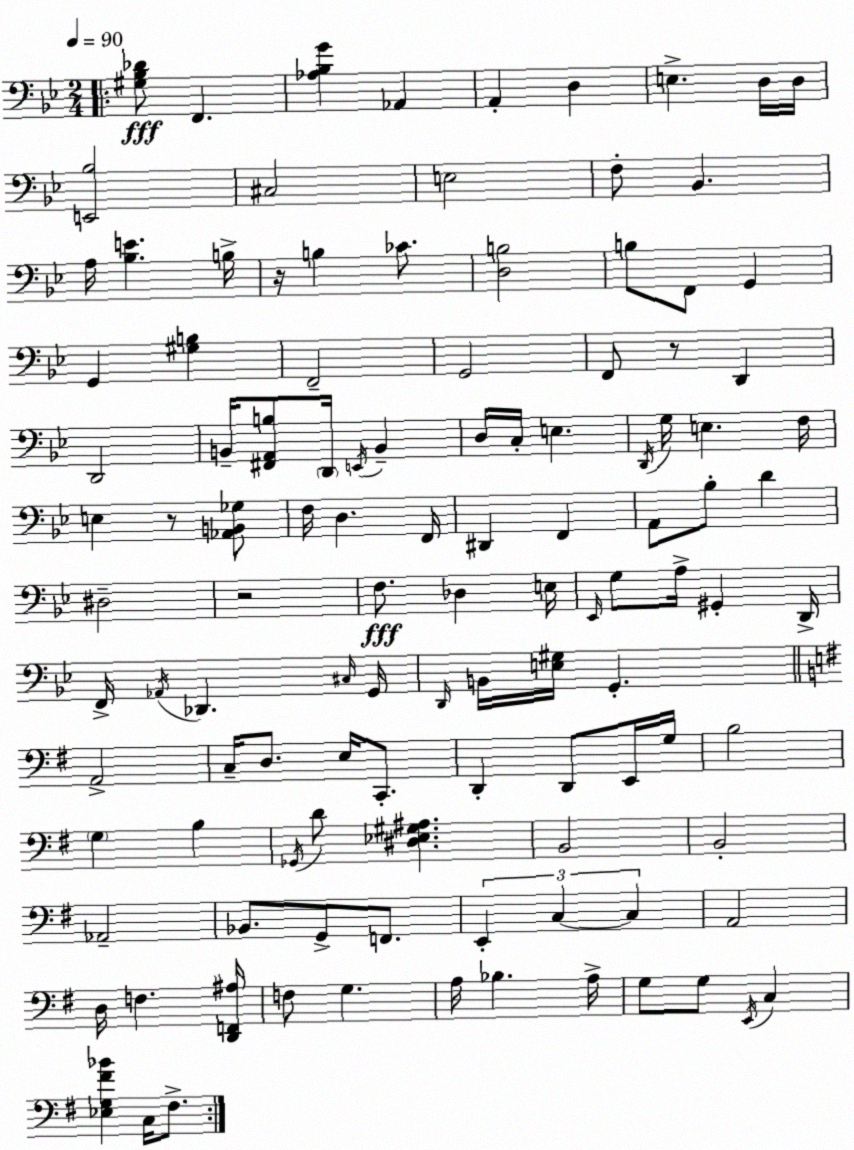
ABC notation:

X:1
T:
M:2/4
L:1/8
Q:1/4=90
K:Gm clef=bass
|: !fff![^G,B,_D] F,,3 | [_A,B,G]2 _A,,2 | .A,,2 D,2 | !accent!=E,3 D,/2 D,/2 |
[=E,,B,]4 | ^C,4 | =E,4 | .F, B,,3 |
A,/2 [B,=E]3 !accent!=B,/2 | z/2 =B,2 _C3/2 | [D,=B,]4 | =B, F,, G,,2 |
G,,2 [^G,=B,]2 | !tenuto!F,,4 | G,,4 | F,, z D,,2 |
D,,4 | !tenuto!=B,,/2 [^F,,A,,=B,] D,,/2 {/=E,,/2} !tenuto!=B,,2 | D,/2 .C,/2 =E,3 | {/D,,/2} G,/2 =E,3 F,/2 |
=E,2 z [_A,,=B,,_G,] | F,/2 D,3 F,,/2 | ^D,,2 F,,2 | A,, .B, D2 |
!tenuto!^D,4 | z4 | !fff!F,3/2 _D,2 =E,/2 | {E,,/2} G, !accent!A,/2 .^G,,2 !accent!D,,/2 |
!accent!F,,/2 {/_A,,/2} _D,,3 {^C,/2} G,,/2 | {D,,/2} =B,,/2 [=E,^G,]/2 .=G,,3 ||
K:G clef=bass
!accent!A,,4 | !tenuto!C,/2 D,3/2 E,/2 .C,,3/2 | .D,,2 D,, E,,/2 G,/2 | B,4 |
G,2 B,2 | {/_G,,/2} D [^D,_E,^G,^A,]3 | B,,4 | .B,,4 |
!tenuto!_A,,4 | _B,,3/2 !accent!G,, =F,,3/2 | (3.E,,2 C,2- C,2 | A,,4 |
D,/2 =F,3 [D,,=F,,^A,]/2 | =F, G,3 | A,/2 _B,3 !accent!A,/2 | G, G, {/E,,/2} C,2 |
[_E,G,F_B]2 C,/2 !accent!F,3/2 :|